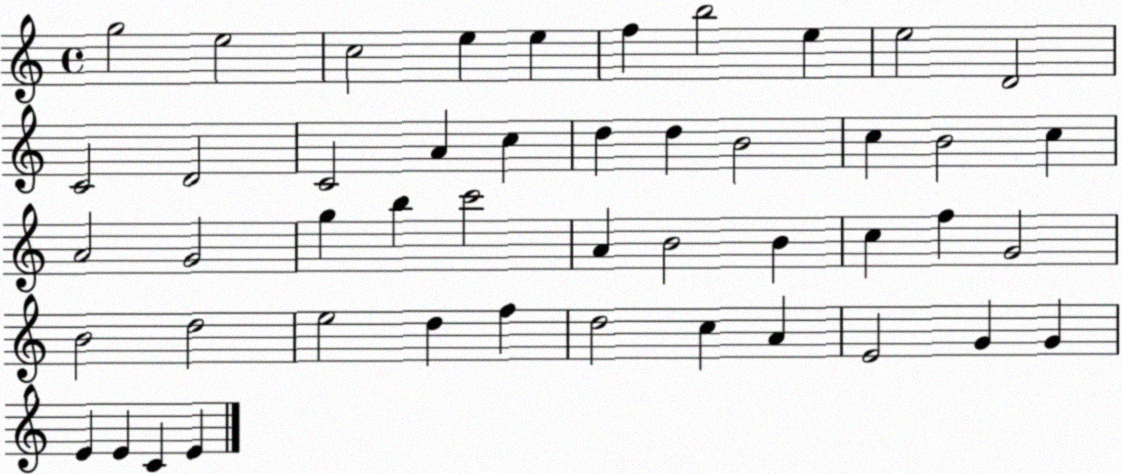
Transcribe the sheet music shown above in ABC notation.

X:1
T:
M:C
L:1/8
K:C
g4 e4 | c4 e2 e2 | f2 b4 e2 | e4 D4 |
C4 D4 | C4 A2 c2 | d2 d2 B4 | c2 B4 c2 |
A4 G4 | g2 b2 c'4 | A2 B4 B2 | c2 f2 G4 |
B4 d4 | e4 d2 f2 | d4 c2 A2 | E4 G2 G2 |
E2 E2 C2 E2 |]